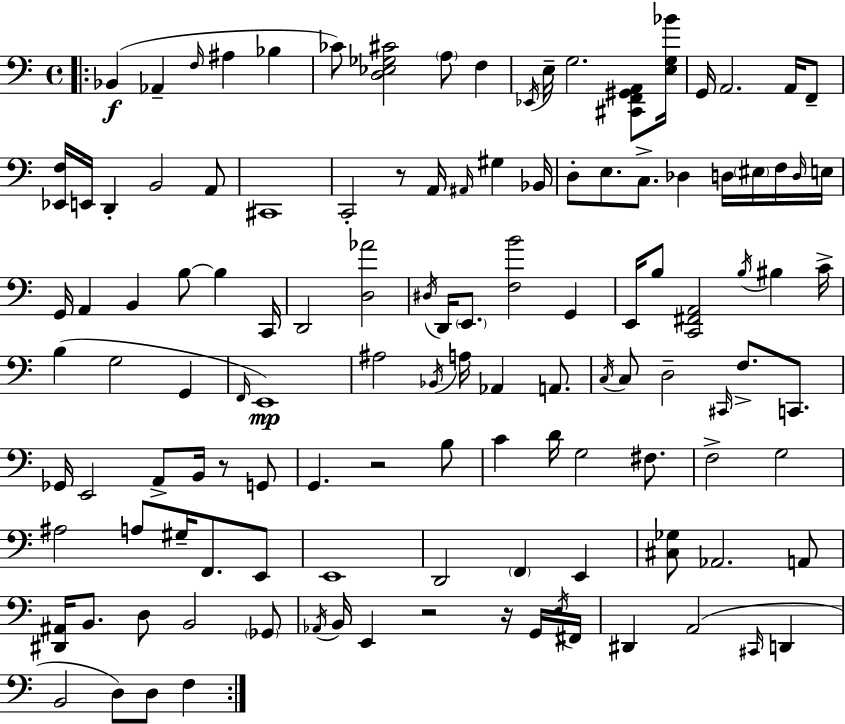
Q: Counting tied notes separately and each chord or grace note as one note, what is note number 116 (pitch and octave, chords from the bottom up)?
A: D3